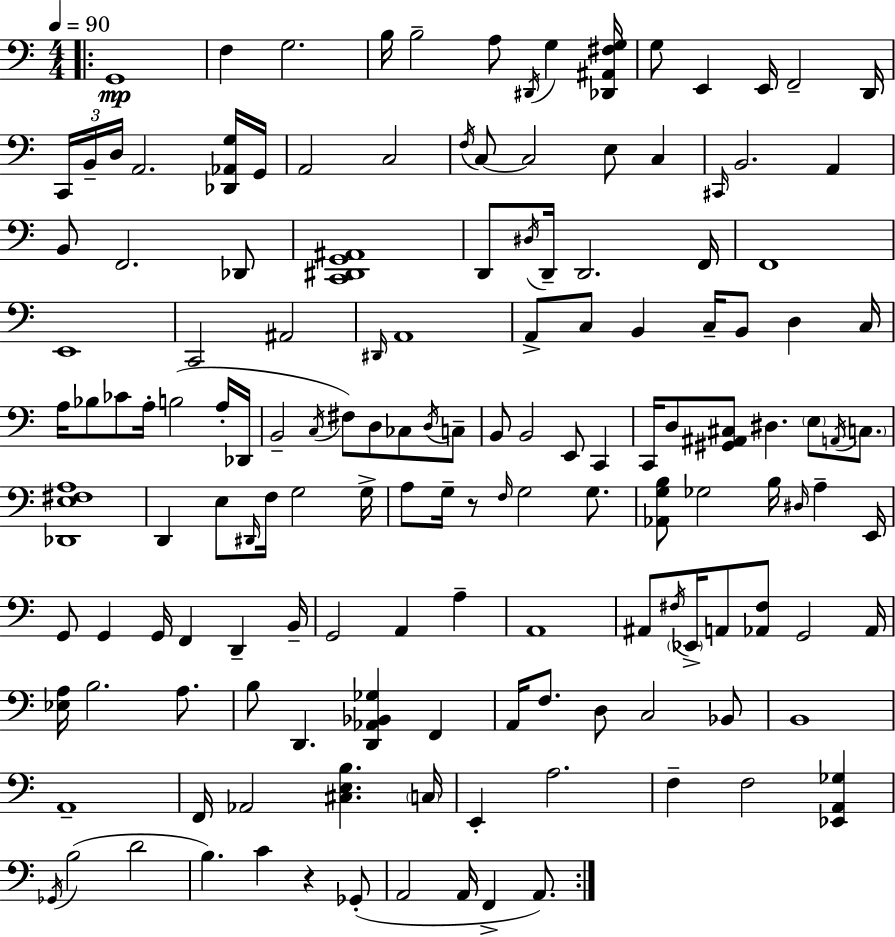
{
  \clef bass
  \numericTimeSignature
  \time 4/4
  \key a \minor
  \tempo 4 = 90
  \repeat volta 2 { \bar ".|:" g,1\mp | f4 g2. | b16 b2-- a8 \acciaccatura { dis,16 } g4 <des, ais, fis g>16 | g8 e,4 e,16 f,2-- d,16 | \break \tuplet 3/2 { c,16 b,16-- d16 } a,2. <des, aes, g>16 g,16 | a,2 c2 | \acciaccatura { f16 } c8~ c2 e8 c4 | \grace { cis,16 } b,2. a,4 | \break b,8 f,2. des,8 | <c, dis, g, ais,>1 | d,8 \acciaccatura { dis16 } d,16-- d,2. f,16 | f,1 | \break e,1 | c,2 ais,2 | \grace { dis,16 } a,1 | a,8-> c8 b,4 c16-- b,8 d4 c16 | \break a16 bes8 ces'8 a16-. b2( a16-. des,16 | b,2-- \acciaccatura { c16 }) fis8 d8 ces8 \acciaccatura { d16 } c8-- | b,8 b,2 e,8 c,4 | c,16 d8 <gis, ais, cis>8 dis4. \parenthesize e8 \acciaccatura { a,16 } \parenthesize c8. | \break <des, e fis a>1 | d,4 e8 \grace { dis,16 } f16 g2 g16-> | a8 g16-- r8 \grace { f16 } g2 g8. | <aes, g b>8 ges2 b16 \grace { dis16 } a4-- e,16 | \break g,8 g,4 g,16 f,4 d,4-- b,16-- | g,2 a,4 a4-- | a,1 | ais,8 \acciaccatura { fis16 } \parenthesize ees,16-> a,8 <aes, fis>8 g,2 aes,16 | \break <ees a>16 b2. a8. | b8 d,4. <d, aes, bes, ges>4 f,4 | a,16 f8. d8 c2 bes,8 | b,1 | \break a,1-- | f,16 aes,2 <cis e b>4. \parenthesize c16 | e,4-. a2. | f4-- f2 <ees, a, ges>4 | \break \acciaccatura { ges,16 }( b2 d'2 | b4.) c'4 r4 ges,8-.( | a,2 a,16 f,4-> a,8.) | }
}